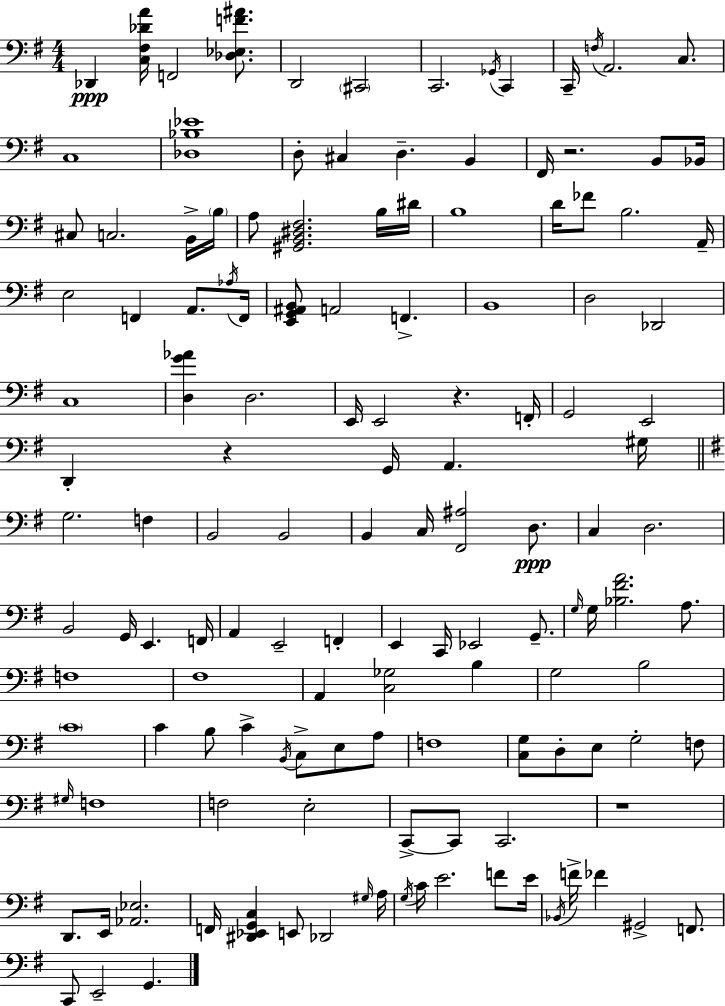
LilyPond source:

{
  \clef bass
  \numericTimeSignature
  \time 4/4
  \key g \major
  des,4\ppp <c fis des' a'>16 f,2 <des ees f' ais'>8. | d,2 \parenthesize cis,2 | c,2. \acciaccatura { ges,16 } c,4 | c,16-- \acciaccatura { f16 } a,2. c8. | \break c1 | <des bes ees'>1 | d8-. cis4 d4.-- b,4 | fis,16 r2. b,8 bes,16 | \break cis8 c2. b,16-> \parenthesize b16 | a8 <gis, b, dis fis>2. b16 dis'16 | b1 | d'16 fes'8 b2. a,16-- | \break e2 f,4 a,8. \acciaccatura { aes16 } f,16 | <e, g, ais, b,>8 a,2 f,4.-> | b,1 | d2 des,2 | \break c1 | <d g' aes'>4 d2. | e,16 e,2 r4. f,16-. | g,2 e,2 | \break d,4-. r4 g,16 a,4. gis16 | \bar "||" \break \key g \major g2. f4 | b,2 b,2 | b,4 c16 <fis, ais>2 d8.\ppp | c4 d2. | \break b,2 g,16 e,4. f,16 | a,4 e,2-- f,4-. | e,4 c,16 ees,2 g,8.-- | \grace { g16 } g16 <bes fis' a'>2. a8. | \break f1 | fis1 | a,4 <c ges>2 b4 | g2 b2 | \break \parenthesize c'1 | c'4 b8 c'4-> \acciaccatura { b,16 } c8-> e8 a8 | f1 | <c g>8 d8-. e8 g2-. f8 | \break \grace { gis16 } f1 | f2 e2-. | c,8->~ c,8 c,2. | r1 | \break d,8. e,16 <aes, ees>2. | f,16 <dis, ees, g, c>4 e,8 des,2 \grace { gis16 } a16 | \acciaccatura { g16 } c'16 e'2. f'8 e'16 | \acciaccatura { bes,16 } f'16-> fes'4 gis,2-> f,8. | \break c,8 e,2-- g,4. | \bar "|."
}